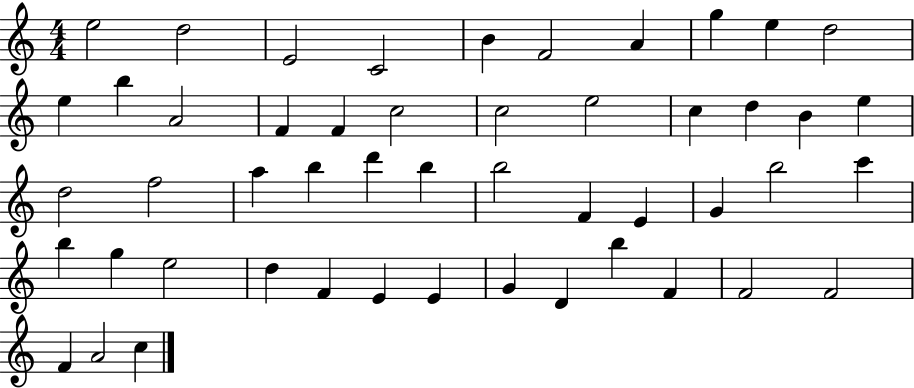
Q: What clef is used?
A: treble